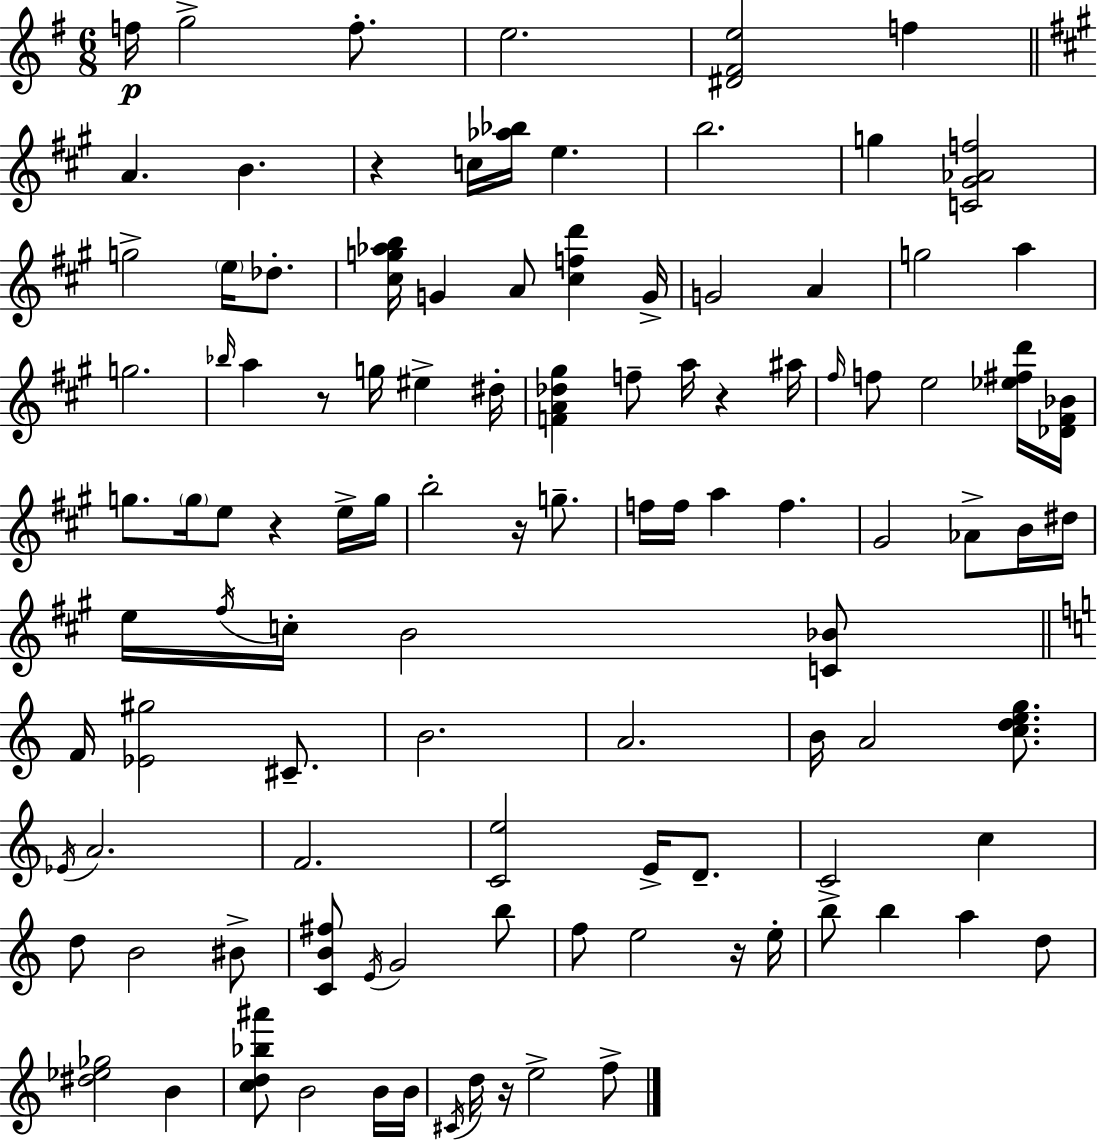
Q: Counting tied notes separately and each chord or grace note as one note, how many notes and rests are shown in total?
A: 108